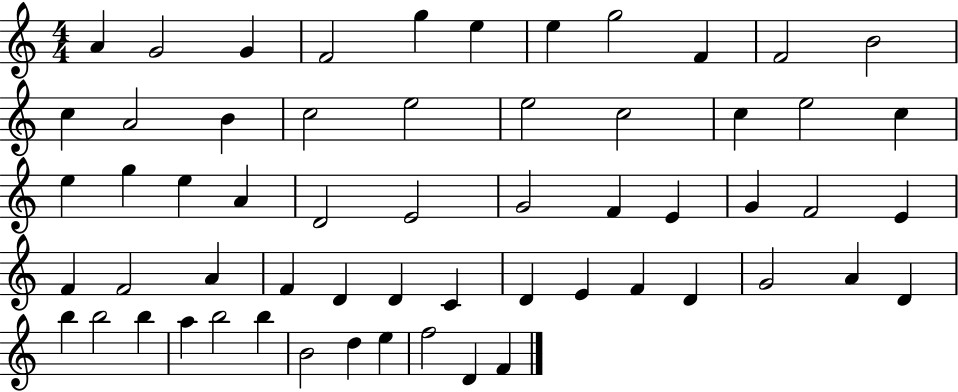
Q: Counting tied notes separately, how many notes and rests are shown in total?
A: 59